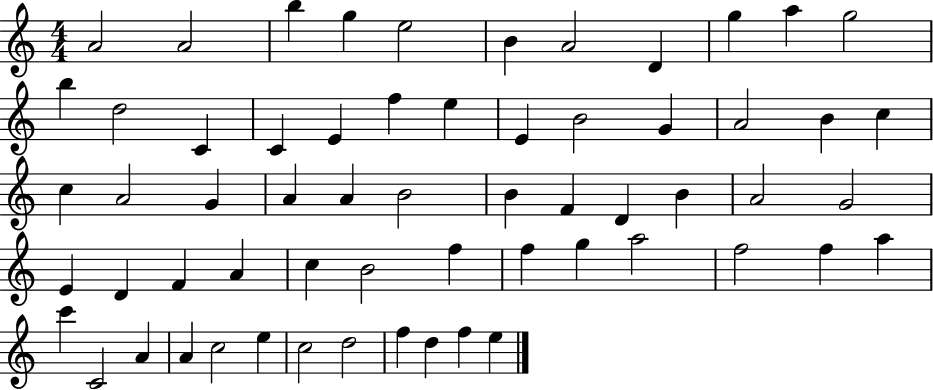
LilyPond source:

{
  \clef treble
  \numericTimeSignature
  \time 4/4
  \key c \major
  a'2 a'2 | b''4 g''4 e''2 | b'4 a'2 d'4 | g''4 a''4 g''2 | \break b''4 d''2 c'4 | c'4 e'4 f''4 e''4 | e'4 b'2 g'4 | a'2 b'4 c''4 | \break c''4 a'2 g'4 | a'4 a'4 b'2 | b'4 f'4 d'4 b'4 | a'2 g'2 | \break e'4 d'4 f'4 a'4 | c''4 b'2 f''4 | f''4 g''4 a''2 | f''2 f''4 a''4 | \break c'''4 c'2 a'4 | a'4 c''2 e''4 | c''2 d''2 | f''4 d''4 f''4 e''4 | \break \bar "|."
}